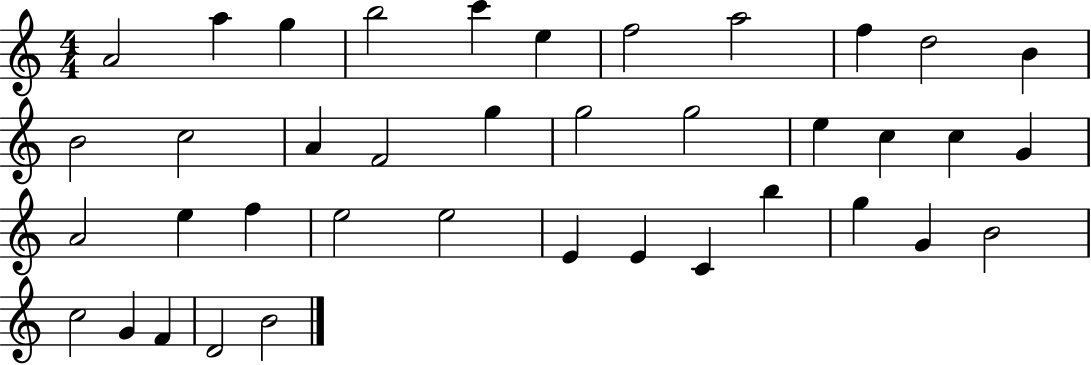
X:1
T:
M:4/4
L:1/8
K:C
A4 a2 g2 | b4 c'2 e2 | f4 a4 | f2 d4 B2 |
B4 c4 | A2 F4 g2 | g4 g4 | e2 c2 c2 G2 |
A4 e2 f2 | e4 e4 | E2 E2 C2 b2 | g2 G2 B4 |
c4 G2 F2 | D4 B4 |]